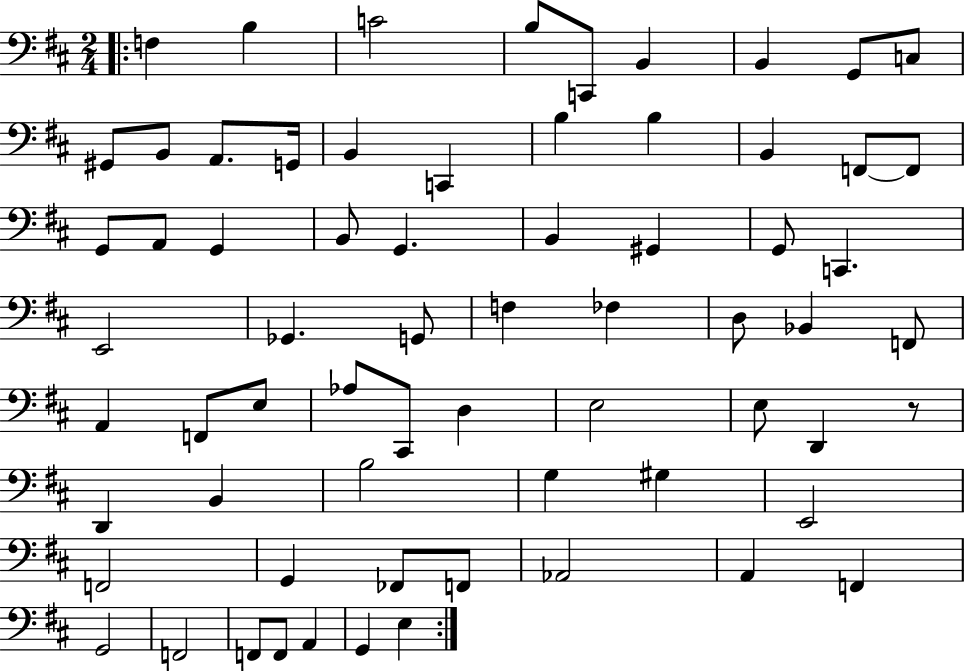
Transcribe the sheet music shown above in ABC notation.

X:1
T:
M:2/4
L:1/8
K:D clef=bass
|: =F,2 B,2 | =C4 | B, =C,, B,,2 | B,,2 G,, =C, |
^G,, B,, A,,3/2 =G,,/2 | B,,2 =C,,2 | B,2 B,2 | B,,2 =F,,- =F,, |
G,, A,, G,,2 | B,, G,,3 | B,,2 ^G,,2 | G,, =C,,3 |
E,,4 | _G,,3 =G,, | =F,2 _F,2 | D, _B,,2 =F,, |
A,,2 =F,, E, | _A, C,, D,2 | E,4 | E, D,,2 z |
D,,2 B,,2 | B,4 | G,2 ^G,2 | E,,4 |
=F,,4 | G,,2 _F,, =F,, | _A,,4 | A,,2 =F,,2 |
G,,4 | =F,,4 | =F,, =F,, A,,2 | G,,2 E,2 :|